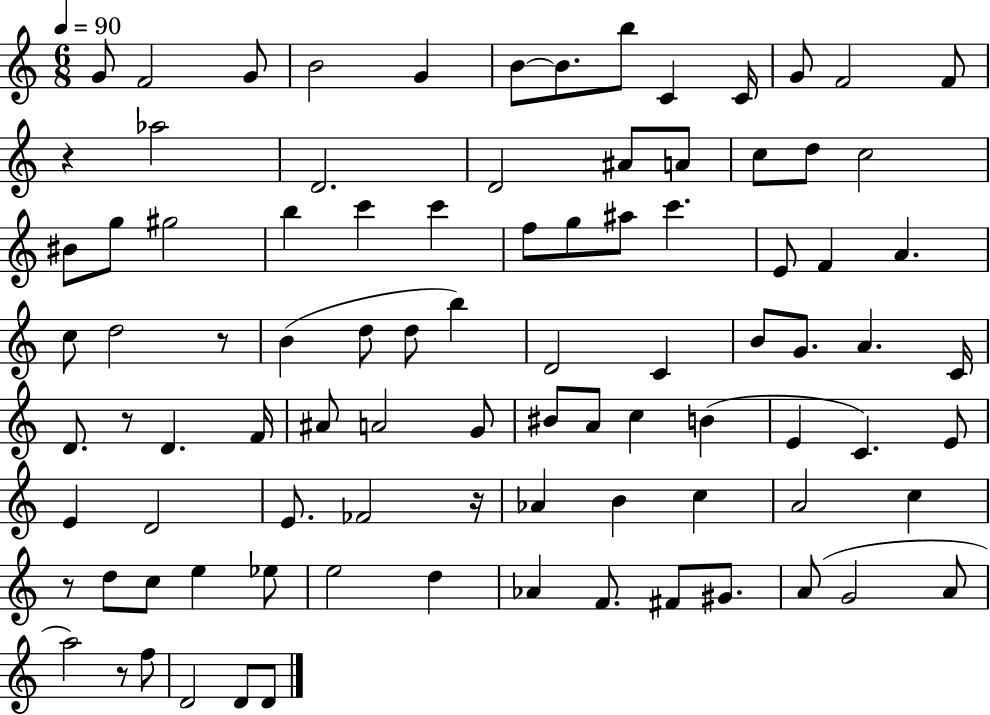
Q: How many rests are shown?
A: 6